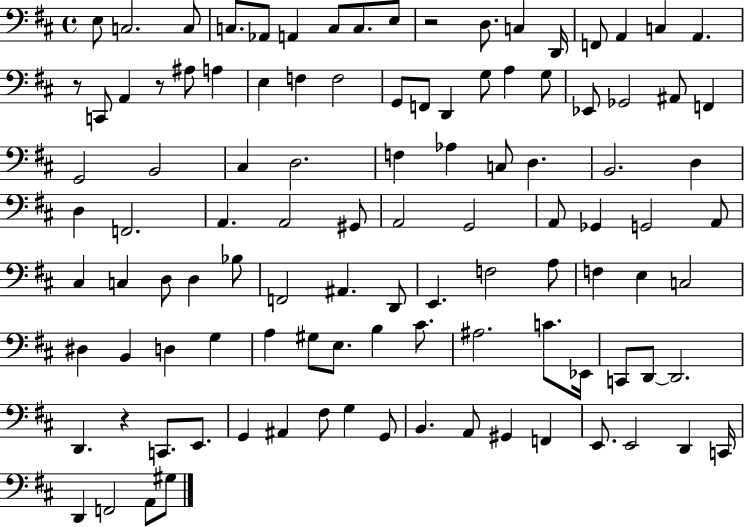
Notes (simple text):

E3/e C3/h. C3/e C3/e. Ab2/e A2/q C3/e C3/e. E3/e R/h D3/e. C3/q D2/s F2/e A2/q C3/q A2/q. R/e C2/e A2/q R/e A#3/e A3/q E3/q F3/q F3/h G2/e F2/e D2/q G3/e A3/q G3/e Eb2/e Gb2/h A#2/e F2/q G2/h B2/h C#3/q D3/h. F3/q Ab3/q C3/e D3/q. B2/h. D3/q D3/q F2/h. A2/q. A2/h G#2/e A2/h G2/h A2/e Gb2/q G2/h A2/e C#3/q C3/q D3/e D3/q Bb3/e F2/h A#2/q. D2/e E2/q. F3/h A3/e F3/q E3/q C3/h D#3/q B2/q D3/q G3/q A3/q G#3/e E3/e. B3/q C#4/e. A#3/h. C4/e. Eb2/s C2/e D2/e D2/h. D2/q. R/q C2/e. E2/e. G2/q A#2/q F#3/e G3/q G2/e B2/q. A2/e G#2/q F2/q E2/e. E2/h D2/q C2/s D2/q F2/h A2/e G#3/e